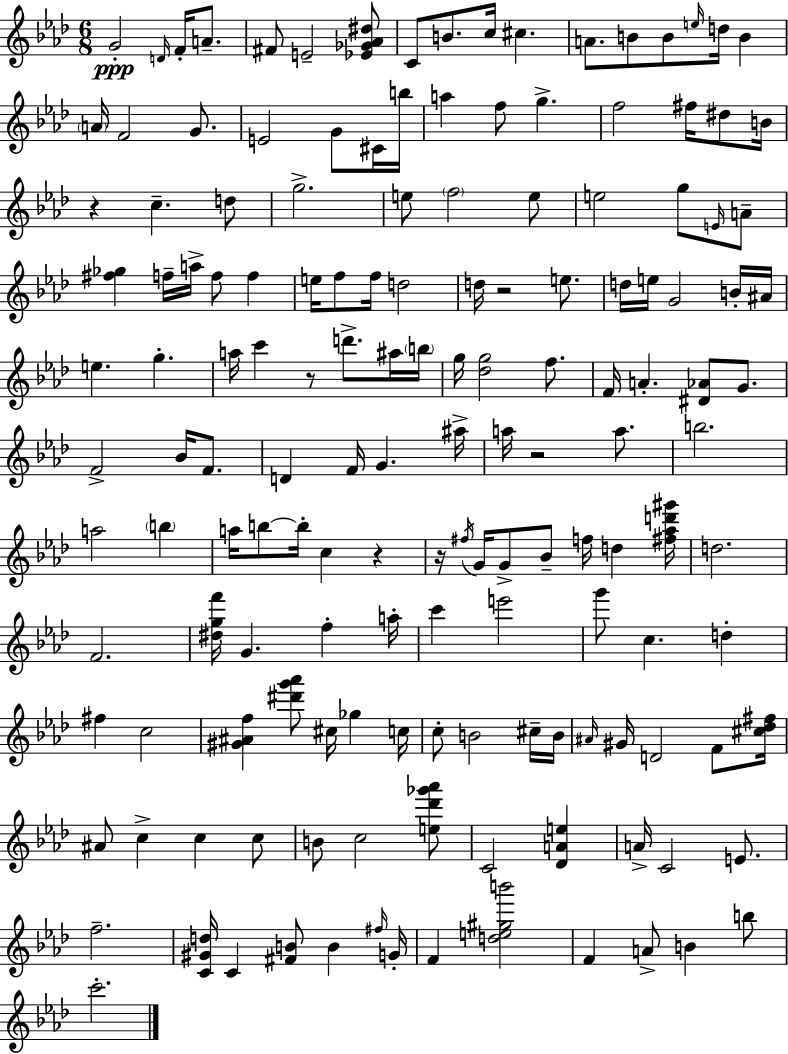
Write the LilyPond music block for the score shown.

{
  \clef treble
  \numericTimeSignature
  \time 6/8
  \key aes \major
  g'2-.\ppp \grace { d'16 } f'16-. a'8.-- | fis'8 e'2-- <ees' ges' aes' dis''>8 | c'8 b'8. c''16 cis''4. | a'8. b'8 b'8 \grace { e''16 } d''16 b'4 | \break \parenthesize a'16 f'2 g'8. | e'2 g'8 cis'16 b''16 | a''4 f''8 g''4.-> | f''2 fis''16 dis''8 b'16 | \break r4 c''4.-- d''8 | g''2.-> | e''8 \parenthesize f''2 e''8 | e''2 g''8 \grace { e'16 } a'8-- | \break <fis'' ges''>4 f''16-- a''16-> f''8 f''4 | e''16 f''8 f''16 d''2 | d''16 r2 e''8. | d''16 e''16 g'2 b'16-. ais'16 | \break e''4. g''4.-. | a''16 c'''4 r8 d'''8.-> ais''16 \parenthesize b''16 | g''16 <des'' g''>2 f''8. | f'16 a'4.-. <dis' aes'>8 g'8. | \break f'2-> bes'16 f'8. | d'4 f'16 g'4. ais''16-> | a''16 r2 a''8. | b''2. | \break a''2 \parenthesize b''4 | a''16 b''8~ b''16-. c''4 r4 | r16 \acciaccatura { fis''16 } g'16 g'8-> bes'8-- f''16 d''4 <fis'' aes'' d''' gis'''>16 | d''2. | \break f'2. | <dis'' g'' f'''>16 g'4. f''4-. a''16-. | c'''4 e'''2 | g'''8 c''4. d''4-. | \break fis''4 c''2 | <gis' ais' f''>4 <dis''' g''' aes'''>8 cis''16 ges''4 c''16 | c''8-. b'2 cis''16-- b'16 | \grace { ais'16 } gis'16 d'2 f'8 <cis'' des'' fis''>16 | \break ais'8 c''4-> c''4 c''8 | b'8 c''2 <e'' des''' ges''' aes'''>8 | c'2 <des' a' e''>4 | a'16-> c'2 e'8. | \break f''2.-- | <c' gis' d''>16 c'4 <fis' b'>8 b'4 \grace { fis''16 } g'16-. | f'4 <d'' e'' gis'' b'''>2 | f'4 a'8-> b'4 b''8 | \break c'''2.-. | \bar "|."
}